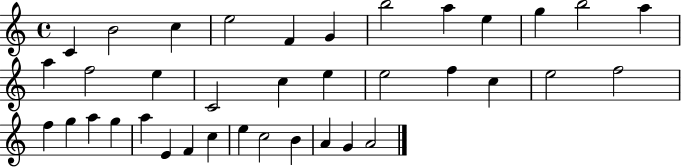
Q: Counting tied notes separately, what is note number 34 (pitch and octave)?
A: B4